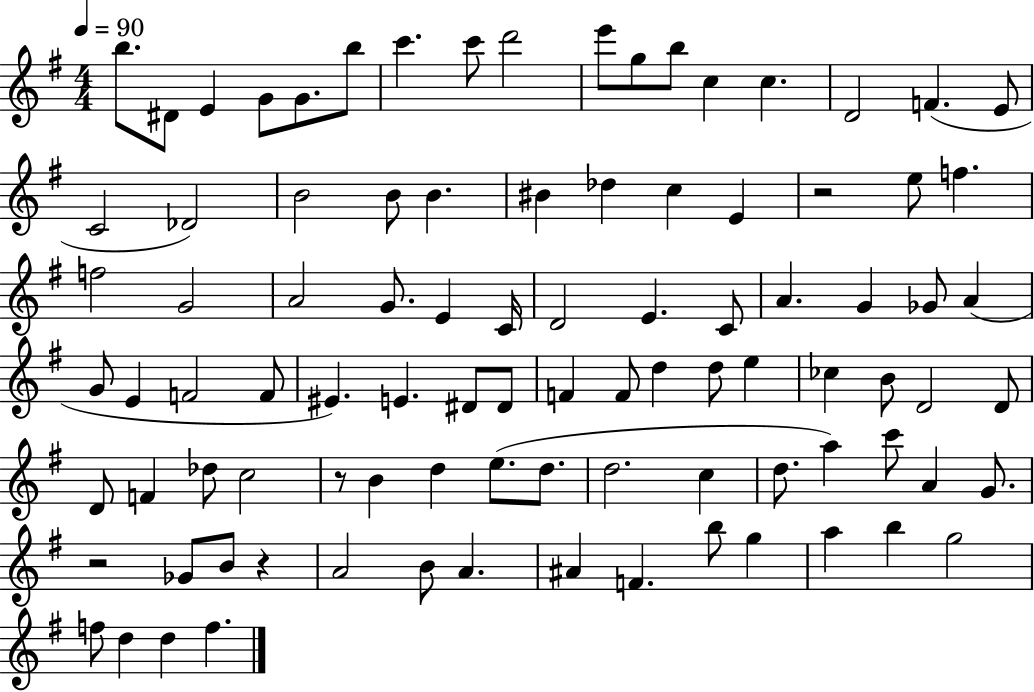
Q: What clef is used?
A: treble